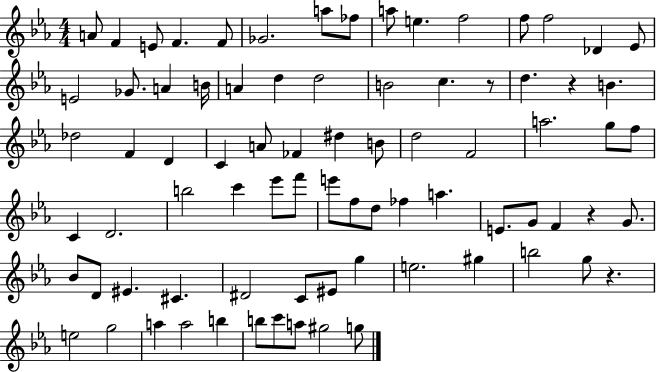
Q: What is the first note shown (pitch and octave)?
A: A4